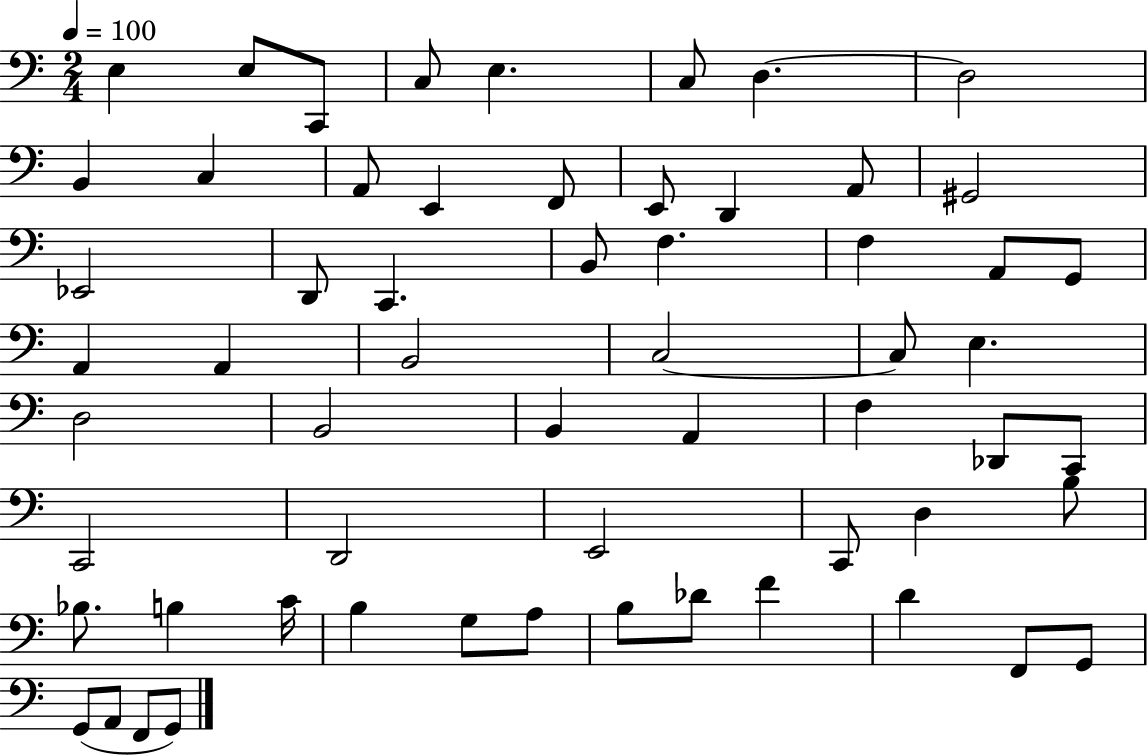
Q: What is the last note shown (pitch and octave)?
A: G2